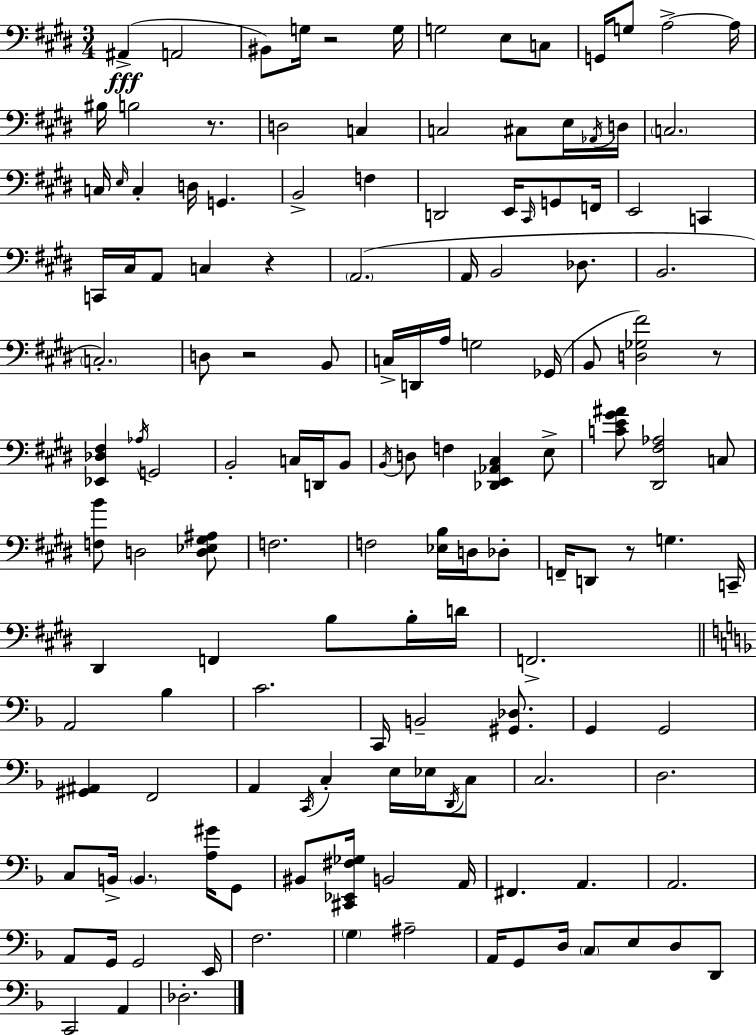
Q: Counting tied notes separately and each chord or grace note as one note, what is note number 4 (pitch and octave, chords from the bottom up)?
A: G3